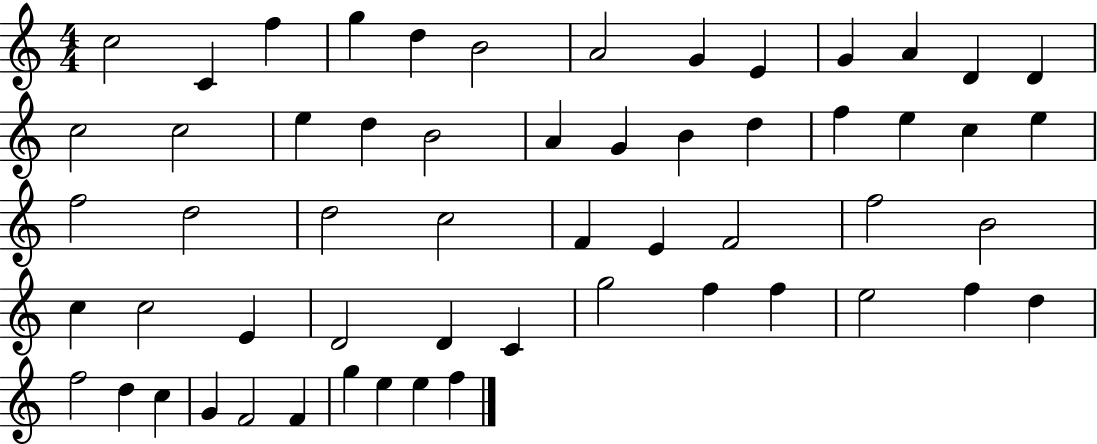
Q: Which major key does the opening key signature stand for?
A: C major